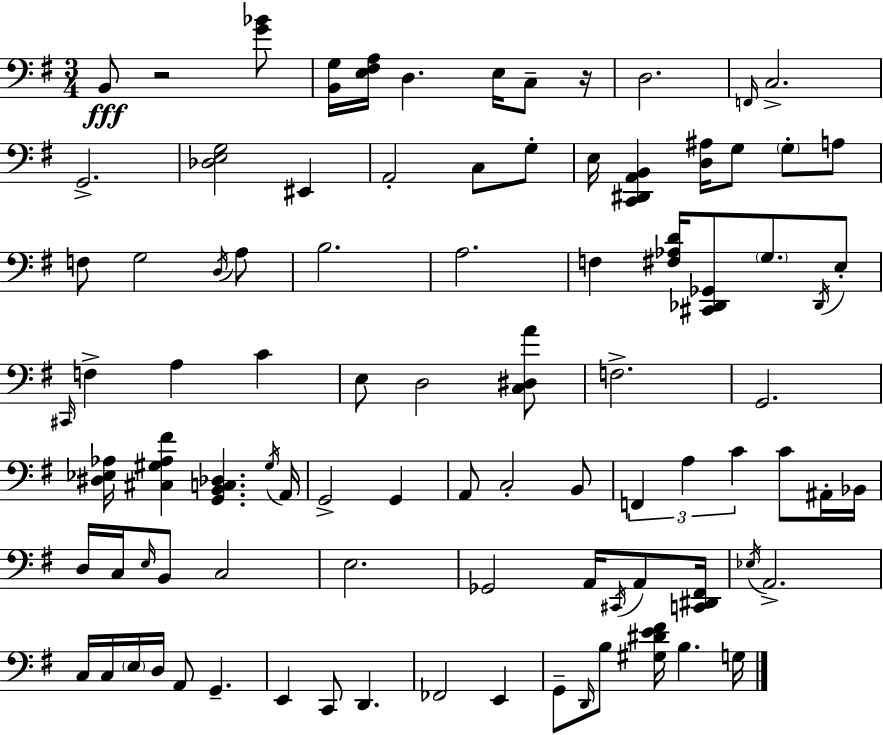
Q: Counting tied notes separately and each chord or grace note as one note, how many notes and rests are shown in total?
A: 91